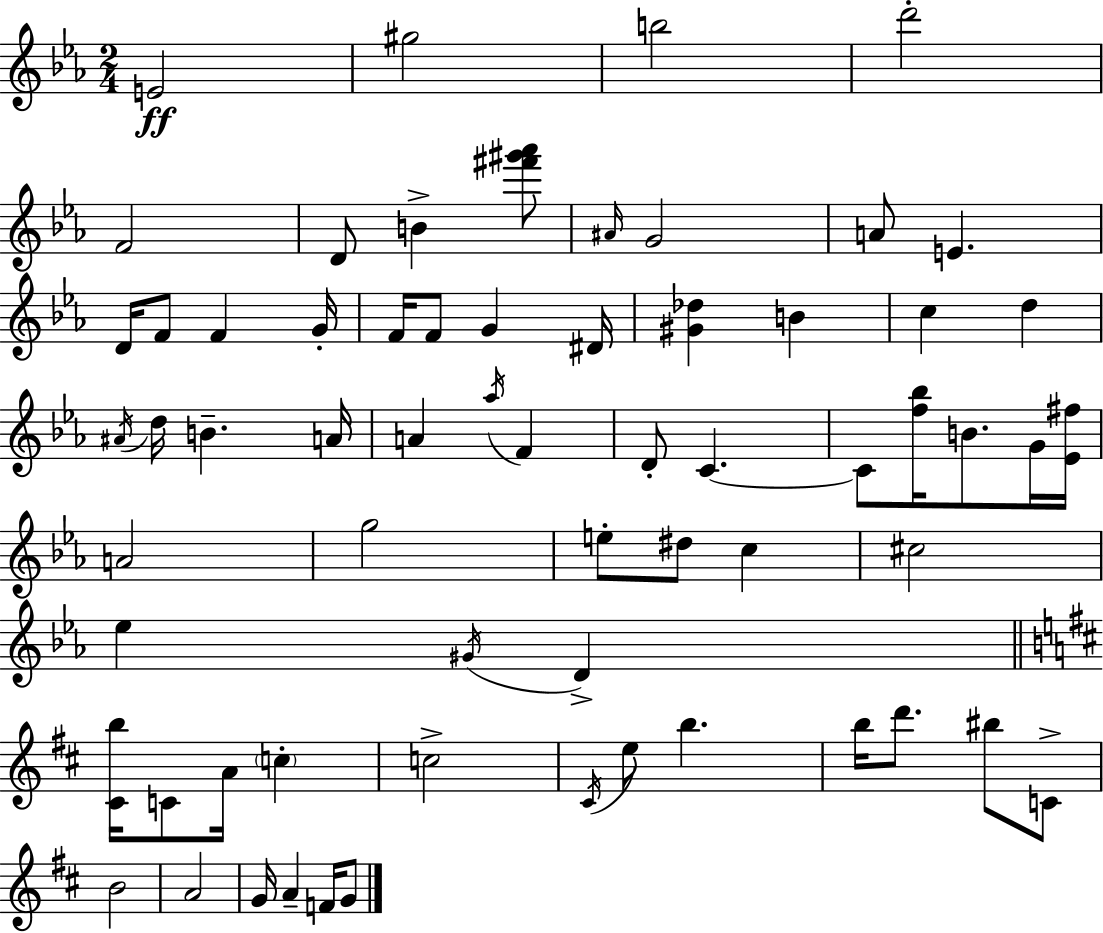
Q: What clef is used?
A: treble